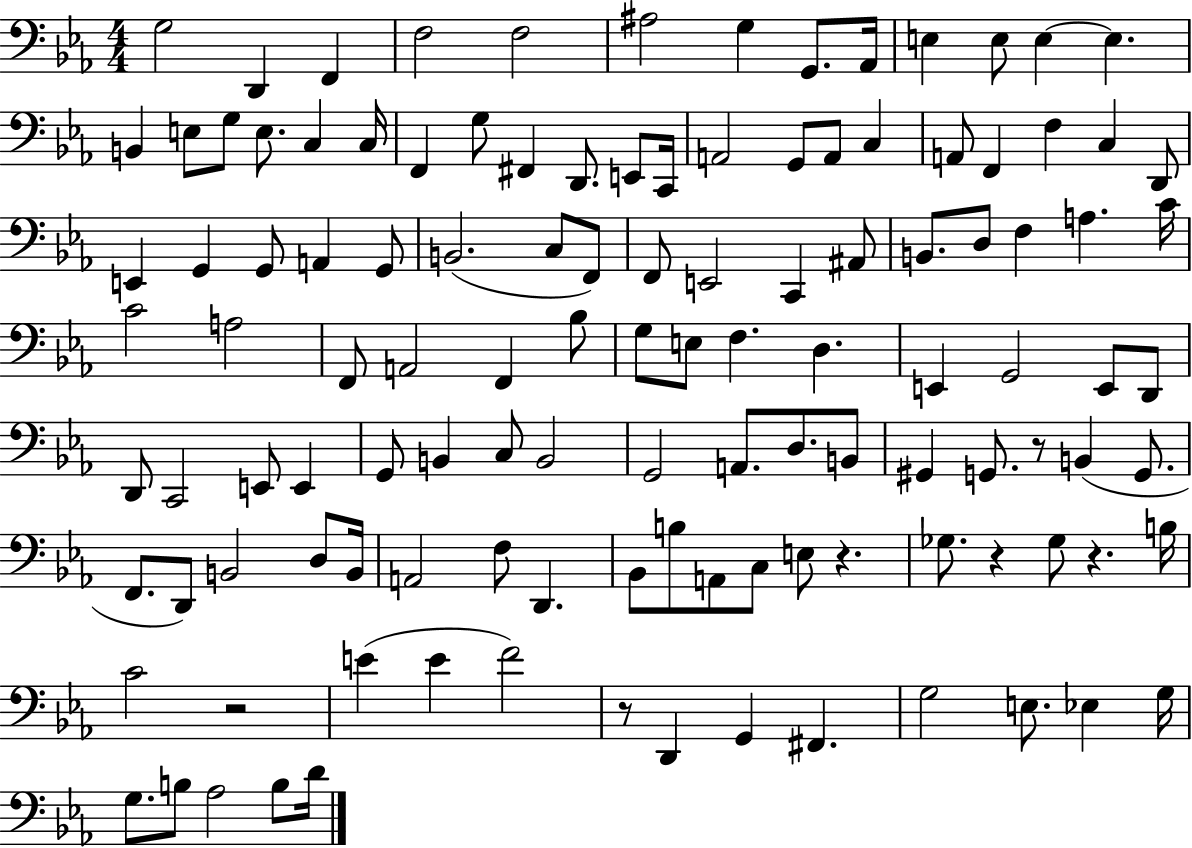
G3/h D2/q F2/q F3/h F3/h A#3/h G3/q G2/e. Ab2/s E3/q E3/e E3/q E3/q. B2/q E3/e G3/e E3/e. C3/q C3/s F2/q G3/e F#2/q D2/e. E2/e C2/s A2/h G2/e A2/e C3/q A2/e F2/q F3/q C3/q D2/e E2/q G2/q G2/e A2/q G2/e B2/h. C3/e F2/e F2/e E2/h C2/q A#2/e B2/e. D3/e F3/q A3/q. C4/s C4/h A3/h F2/e A2/h F2/q Bb3/e G3/e E3/e F3/q. D3/q. E2/q G2/h E2/e D2/e D2/e C2/h E2/e E2/q G2/e B2/q C3/e B2/h G2/h A2/e. D3/e. B2/e G#2/q G2/e. R/e B2/q G2/e. F2/e. D2/e B2/h D3/e B2/s A2/h F3/e D2/q. Bb2/e B3/e A2/e C3/e E3/e R/q. Gb3/e. R/q Gb3/e R/q. B3/s C4/h R/h E4/q E4/q F4/h R/e D2/q G2/q F#2/q. G3/h E3/e. Eb3/q G3/s G3/e. B3/e Ab3/h B3/e D4/s